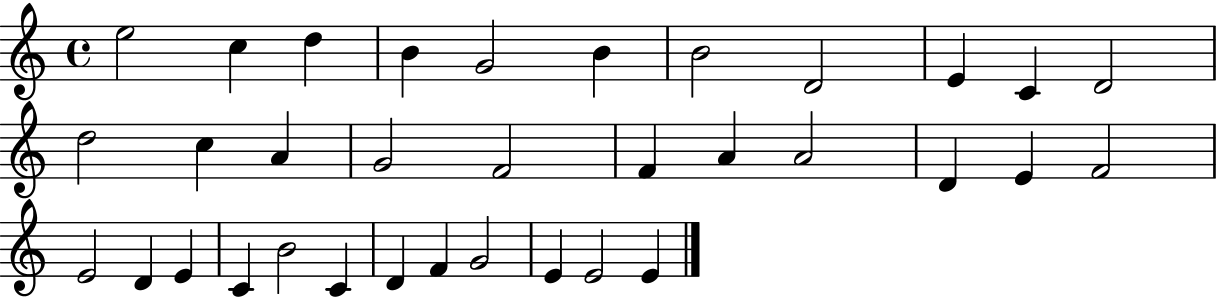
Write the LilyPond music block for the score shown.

{
  \clef treble
  \time 4/4
  \defaultTimeSignature
  \key c \major
  e''2 c''4 d''4 | b'4 g'2 b'4 | b'2 d'2 | e'4 c'4 d'2 | \break d''2 c''4 a'4 | g'2 f'2 | f'4 a'4 a'2 | d'4 e'4 f'2 | \break e'2 d'4 e'4 | c'4 b'2 c'4 | d'4 f'4 g'2 | e'4 e'2 e'4 | \break \bar "|."
}